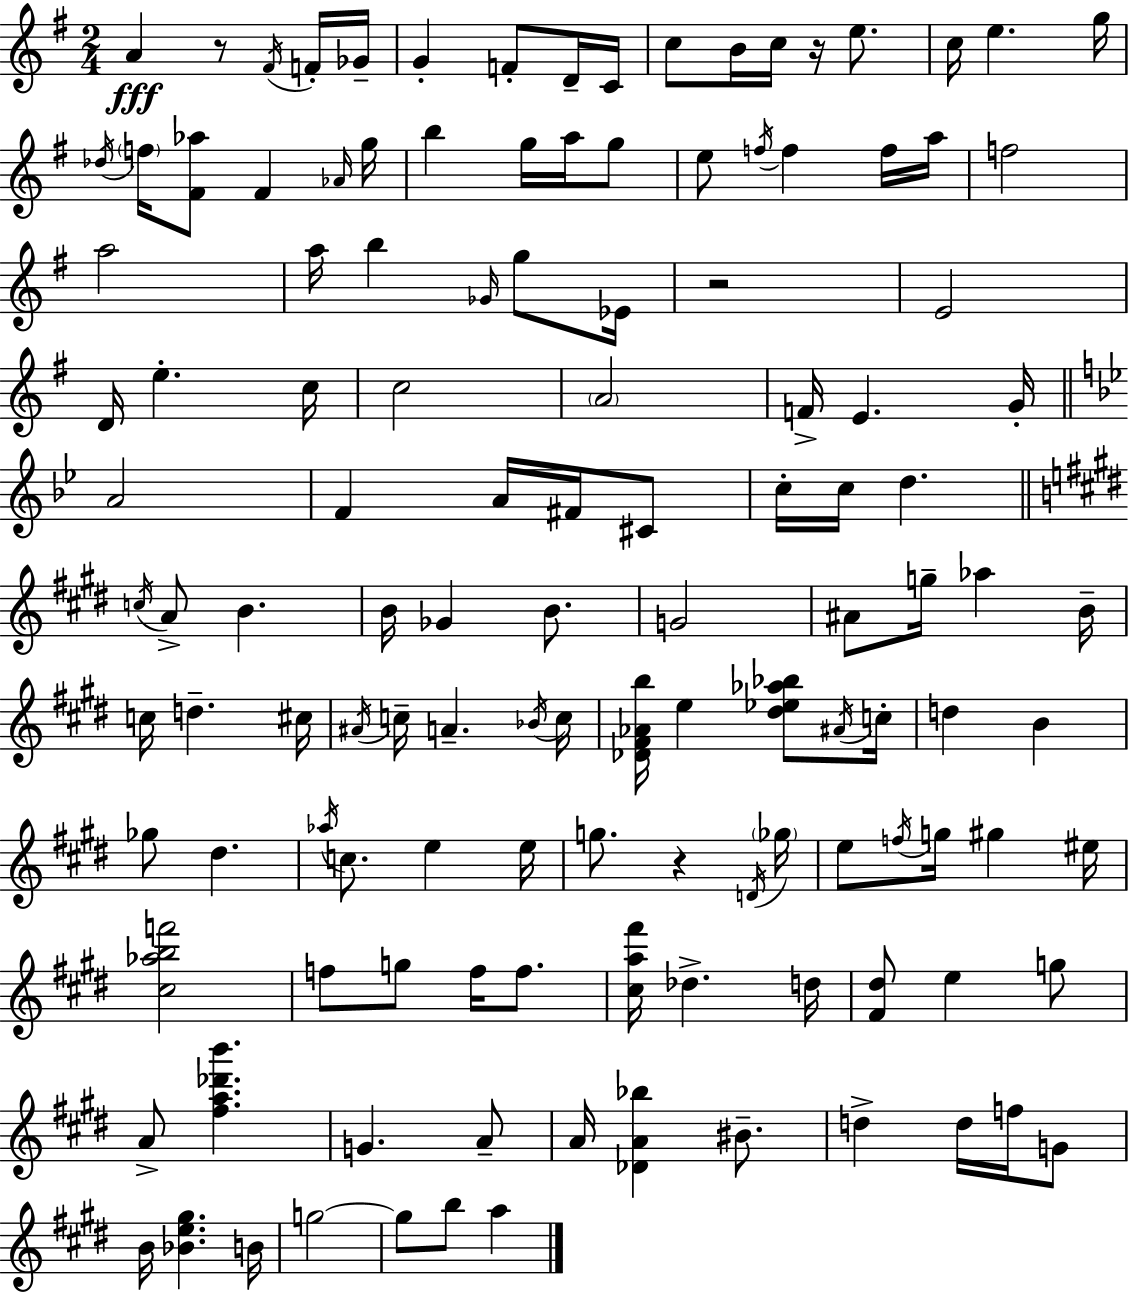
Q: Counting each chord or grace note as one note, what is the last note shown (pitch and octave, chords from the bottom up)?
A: A5